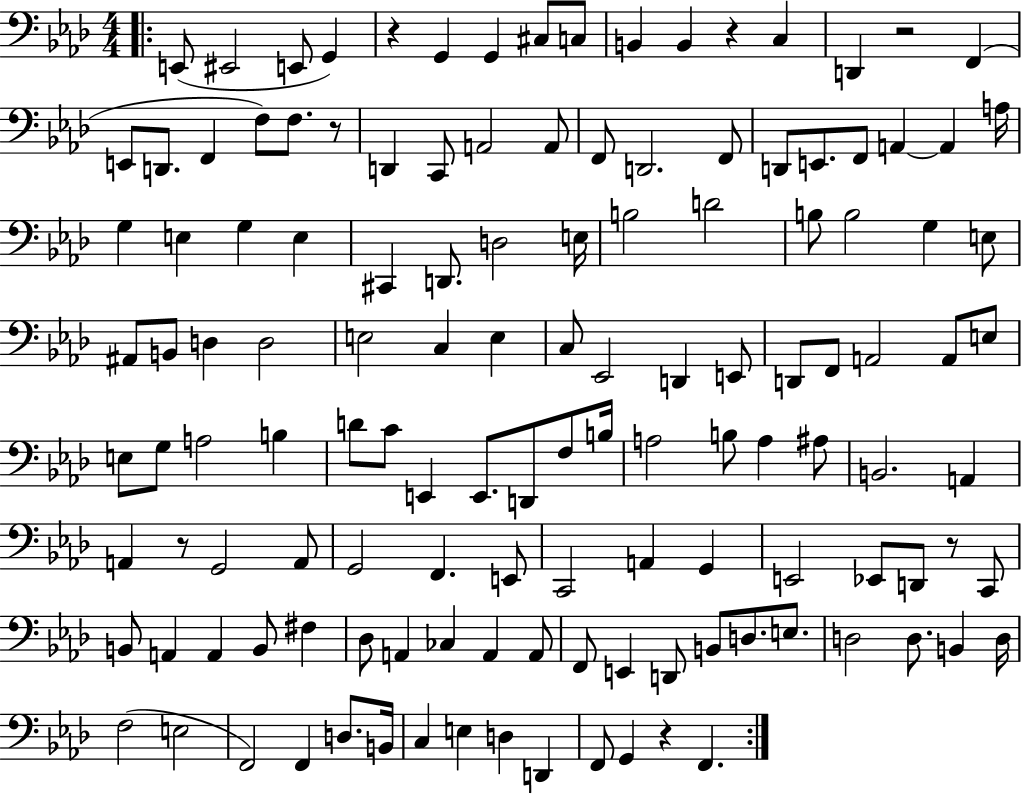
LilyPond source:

{
  \clef bass
  \numericTimeSignature
  \time 4/4
  \key aes \major
  \repeat volta 2 { \bar ".|:" e,8( eis,2 e,8 g,4) | r4 g,4 g,4 cis8 c8 | b,4 b,4 r4 c4 | d,4 r2 f,4( | \break e,8 d,8. f,4 f8) f8. r8 | d,4 c,8 a,2 a,8 | f,8 d,2. f,8 | d,8 e,8. f,8 a,4~ a,4 a16 | \break g4 e4 g4 e4 | cis,4 d,8. d2 e16 | b2 d'2 | b8 b2 g4 e8 | \break ais,8 b,8 d4 d2 | e2 c4 e4 | c8 ees,2 d,4 e,8 | d,8 f,8 a,2 a,8 e8 | \break e8 g8 a2 b4 | d'8 c'8 e,4 e,8. d,8 f8 b16 | a2 b8 a4 ais8 | b,2. a,4 | \break a,4 r8 g,2 a,8 | g,2 f,4. e,8 | c,2 a,4 g,4 | e,2 ees,8 d,8 r8 c,8 | \break b,8 a,4 a,4 b,8 fis4 | des8 a,4 ces4 a,4 a,8 | f,8 e,4 d,8 b,8 d8. e8. | d2 d8. b,4 d16 | \break f2( e2 | f,2) f,4 d8. b,16 | c4 e4 d4 d,4 | f,8 g,4 r4 f,4. | \break }
}